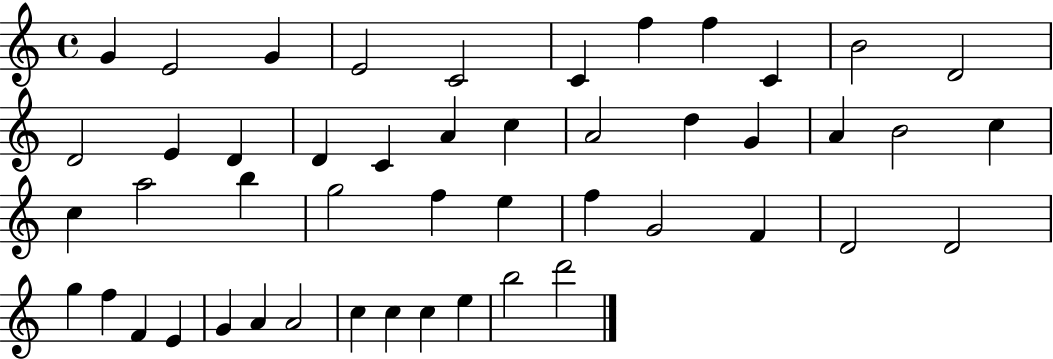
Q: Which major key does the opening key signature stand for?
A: C major